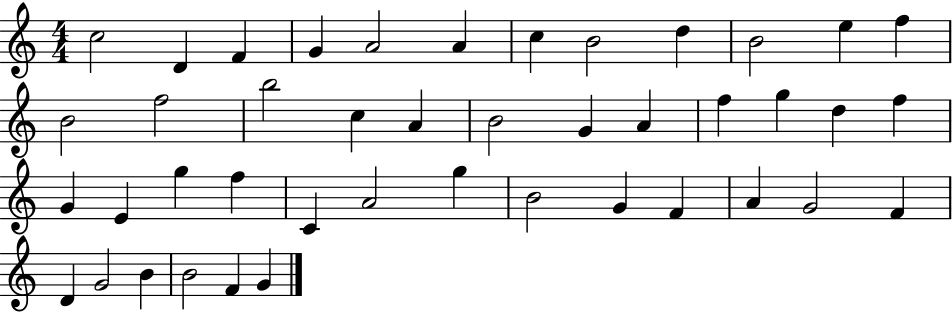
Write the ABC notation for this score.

X:1
T:
M:4/4
L:1/8
K:C
c4 D2 F2 | G2 A4 A2 | c2 B4 d2 | B4 e2 f2 |
B4 f4 | b4 c2 A2 | B4 G2 A2 | f2 g2 d2 f2 |
G2 E2 g2 f2 | C2 A4 g2 | B4 G2 F2 | A2 G4 F2 |
D2 G4 B2 | B4 F2 G2 |]